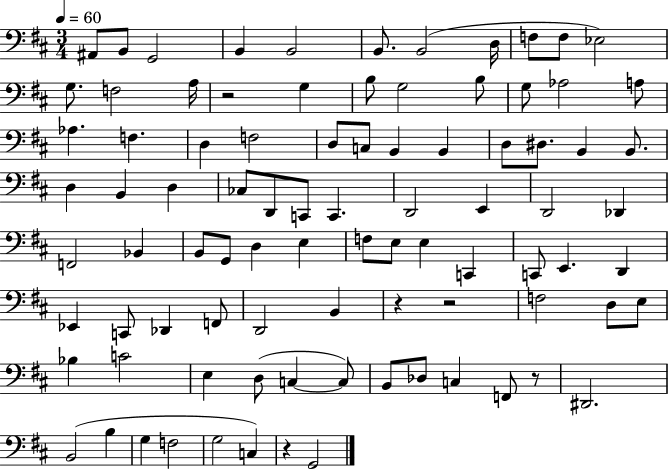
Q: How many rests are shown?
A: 5